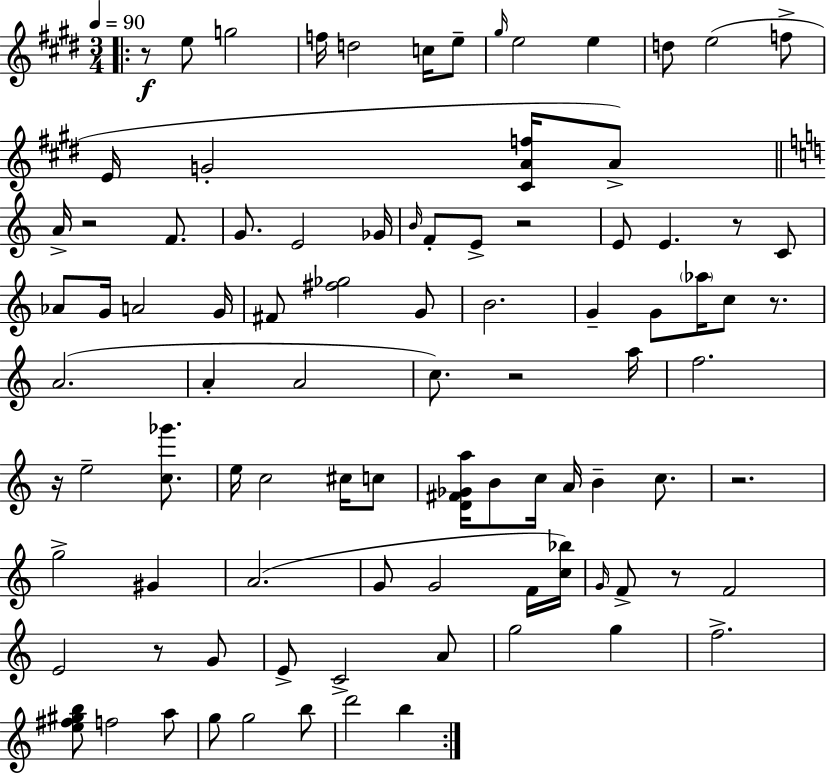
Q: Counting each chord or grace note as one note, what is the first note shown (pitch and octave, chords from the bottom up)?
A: E5